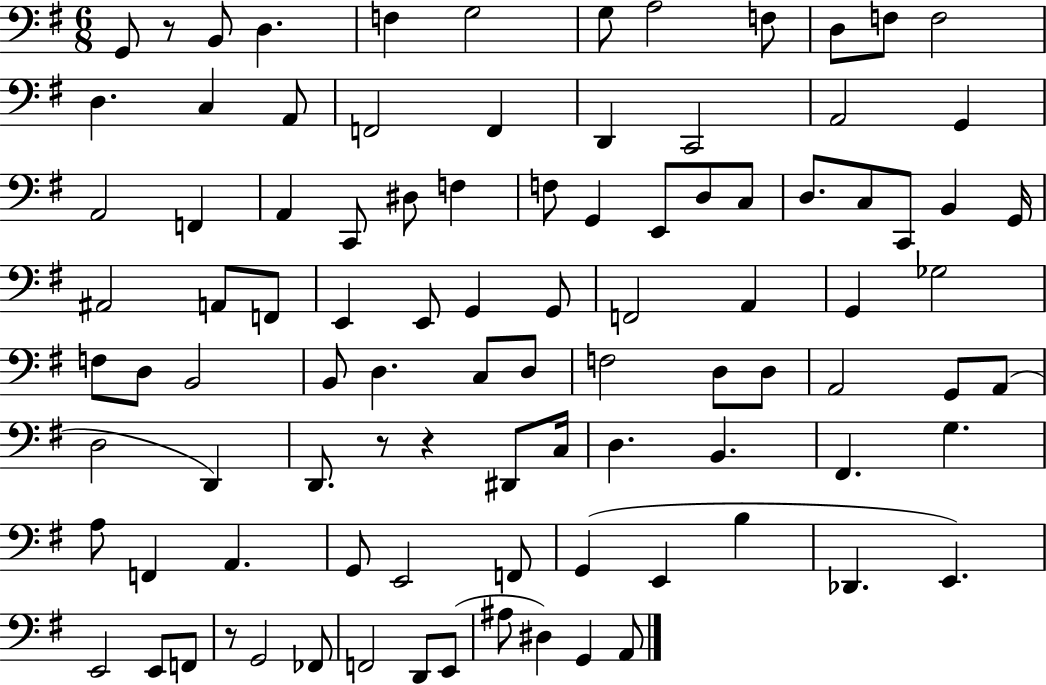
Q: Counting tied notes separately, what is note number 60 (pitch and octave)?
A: A2